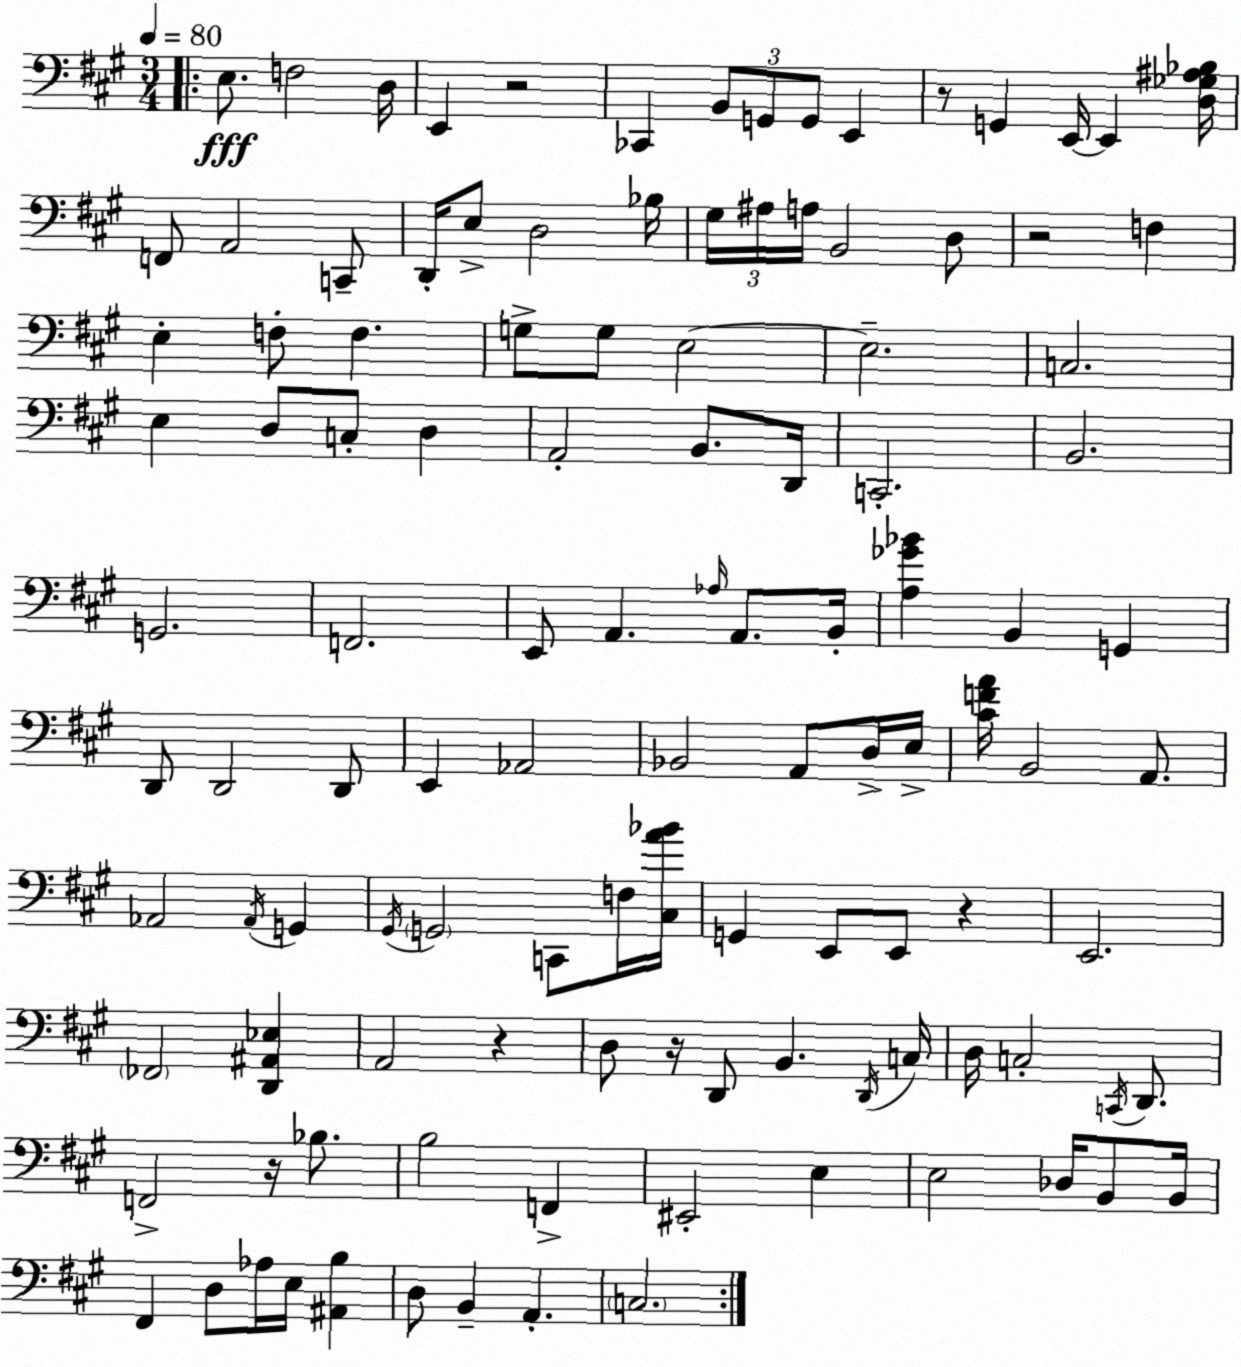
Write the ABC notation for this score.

X:1
T:
M:3/4
L:1/8
Q:1/4=80
K:A clef=bass
|: !fff!E,3/2 =F,4 D,/2 | E,,2 z4 | _C,,2 (3B,, =G,, =G,, E,,2 | z =G,,2 E,,/2- E,,2 [D,_G,^A,_B,]/2 |
=F,, A,,4 !tenuto!=C,, | .D,,/2 !accent!E, D,4 _B,/2 | (3G,/2 ^A,/2 =A,/2 B,,4 D, | z4 =F,2 |
.E,2 .=F, =F,3 | !accent!=G, =G, E,4- | !tenuto!E,6 | =C,6 |
E,2 D, .=C, D,2 | .A,,4 B,,3/2 D,,/2 | .=C,,6 | B,,6 |
=G,,6 | =F,,6 | E,, A,,3 {_A,/2} =A,,3/2 .B,,/2 | [A,_G_B]2 =B,,2 =G,,2 |
D,, D,,4 D,, | E,,2 _A,,4 | _B,,4 A,, !accent!D,/2 !accent!E,/2 | [C=FA]/2 B,,4 A,,3/2 |
_A,,4 {/_A,,/2} =G,,2 | {/G,,/2} =G,,4 =C,, =F,/2 [^C,A_B]/2 | =G,,2 E,, E,, z2 | E,,6 |
_F,,4 [D,,^A,,_E,]2 | A,,4 z2 | D, z/2 D,, B,,3 {/D,,/2} =C,/2 | D,/2 .=C,4 {/=C,,/2} D,,3/2 |
!accent!=F,,4 z/2 _B,3/2 | B,4 !accent!=F,,2 | .^E,,4 =E,2 | E,4 _D,/2 B,, B,,/2 |
F,,2 D, _A,/2 E,/2 [^A,,B,]2 | D, !tenuto!B,,2 .A,,3 | =C,6 :|